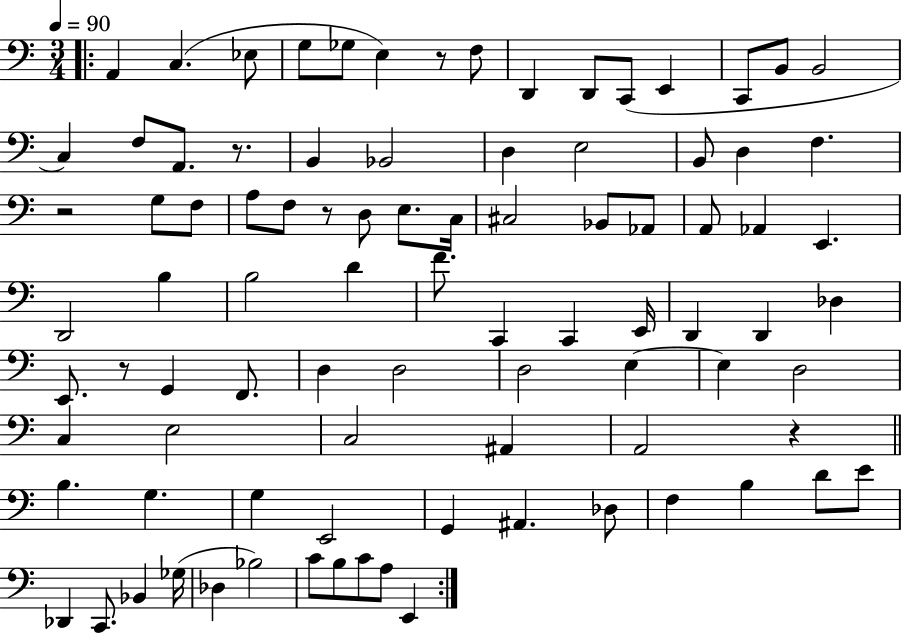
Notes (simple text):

A2/q C3/q. Eb3/e G3/e Gb3/e E3/q R/e F3/e D2/q D2/e C2/e E2/q C2/e B2/e B2/h C3/q F3/e A2/e. R/e. B2/q Bb2/h D3/q E3/h B2/e D3/q F3/q. R/h G3/e F3/e A3/e F3/e R/e D3/e E3/e. C3/s C#3/h Bb2/e Ab2/e A2/e Ab2/q E2/q. D2/h B3/q B3/h D4/q F4/e. C2/q C2/q E2/s D2/q D2/q Db3/q E2/e. R/e G2/q F2/e. D3/q D3/h D3/h E3/q E3/q D3/h C3/q E3/h C3/h A#2/q A2/h R/q B3/q. G3/q. G3/q E2/h G2/q A#2/q. Db3/e F3/q B3/q D4/e E4/e Db2/q C2/e. Bb2/q Gb3/s Db3/q Bb3/h C4/e B3/e C4/e A3/e E2/q